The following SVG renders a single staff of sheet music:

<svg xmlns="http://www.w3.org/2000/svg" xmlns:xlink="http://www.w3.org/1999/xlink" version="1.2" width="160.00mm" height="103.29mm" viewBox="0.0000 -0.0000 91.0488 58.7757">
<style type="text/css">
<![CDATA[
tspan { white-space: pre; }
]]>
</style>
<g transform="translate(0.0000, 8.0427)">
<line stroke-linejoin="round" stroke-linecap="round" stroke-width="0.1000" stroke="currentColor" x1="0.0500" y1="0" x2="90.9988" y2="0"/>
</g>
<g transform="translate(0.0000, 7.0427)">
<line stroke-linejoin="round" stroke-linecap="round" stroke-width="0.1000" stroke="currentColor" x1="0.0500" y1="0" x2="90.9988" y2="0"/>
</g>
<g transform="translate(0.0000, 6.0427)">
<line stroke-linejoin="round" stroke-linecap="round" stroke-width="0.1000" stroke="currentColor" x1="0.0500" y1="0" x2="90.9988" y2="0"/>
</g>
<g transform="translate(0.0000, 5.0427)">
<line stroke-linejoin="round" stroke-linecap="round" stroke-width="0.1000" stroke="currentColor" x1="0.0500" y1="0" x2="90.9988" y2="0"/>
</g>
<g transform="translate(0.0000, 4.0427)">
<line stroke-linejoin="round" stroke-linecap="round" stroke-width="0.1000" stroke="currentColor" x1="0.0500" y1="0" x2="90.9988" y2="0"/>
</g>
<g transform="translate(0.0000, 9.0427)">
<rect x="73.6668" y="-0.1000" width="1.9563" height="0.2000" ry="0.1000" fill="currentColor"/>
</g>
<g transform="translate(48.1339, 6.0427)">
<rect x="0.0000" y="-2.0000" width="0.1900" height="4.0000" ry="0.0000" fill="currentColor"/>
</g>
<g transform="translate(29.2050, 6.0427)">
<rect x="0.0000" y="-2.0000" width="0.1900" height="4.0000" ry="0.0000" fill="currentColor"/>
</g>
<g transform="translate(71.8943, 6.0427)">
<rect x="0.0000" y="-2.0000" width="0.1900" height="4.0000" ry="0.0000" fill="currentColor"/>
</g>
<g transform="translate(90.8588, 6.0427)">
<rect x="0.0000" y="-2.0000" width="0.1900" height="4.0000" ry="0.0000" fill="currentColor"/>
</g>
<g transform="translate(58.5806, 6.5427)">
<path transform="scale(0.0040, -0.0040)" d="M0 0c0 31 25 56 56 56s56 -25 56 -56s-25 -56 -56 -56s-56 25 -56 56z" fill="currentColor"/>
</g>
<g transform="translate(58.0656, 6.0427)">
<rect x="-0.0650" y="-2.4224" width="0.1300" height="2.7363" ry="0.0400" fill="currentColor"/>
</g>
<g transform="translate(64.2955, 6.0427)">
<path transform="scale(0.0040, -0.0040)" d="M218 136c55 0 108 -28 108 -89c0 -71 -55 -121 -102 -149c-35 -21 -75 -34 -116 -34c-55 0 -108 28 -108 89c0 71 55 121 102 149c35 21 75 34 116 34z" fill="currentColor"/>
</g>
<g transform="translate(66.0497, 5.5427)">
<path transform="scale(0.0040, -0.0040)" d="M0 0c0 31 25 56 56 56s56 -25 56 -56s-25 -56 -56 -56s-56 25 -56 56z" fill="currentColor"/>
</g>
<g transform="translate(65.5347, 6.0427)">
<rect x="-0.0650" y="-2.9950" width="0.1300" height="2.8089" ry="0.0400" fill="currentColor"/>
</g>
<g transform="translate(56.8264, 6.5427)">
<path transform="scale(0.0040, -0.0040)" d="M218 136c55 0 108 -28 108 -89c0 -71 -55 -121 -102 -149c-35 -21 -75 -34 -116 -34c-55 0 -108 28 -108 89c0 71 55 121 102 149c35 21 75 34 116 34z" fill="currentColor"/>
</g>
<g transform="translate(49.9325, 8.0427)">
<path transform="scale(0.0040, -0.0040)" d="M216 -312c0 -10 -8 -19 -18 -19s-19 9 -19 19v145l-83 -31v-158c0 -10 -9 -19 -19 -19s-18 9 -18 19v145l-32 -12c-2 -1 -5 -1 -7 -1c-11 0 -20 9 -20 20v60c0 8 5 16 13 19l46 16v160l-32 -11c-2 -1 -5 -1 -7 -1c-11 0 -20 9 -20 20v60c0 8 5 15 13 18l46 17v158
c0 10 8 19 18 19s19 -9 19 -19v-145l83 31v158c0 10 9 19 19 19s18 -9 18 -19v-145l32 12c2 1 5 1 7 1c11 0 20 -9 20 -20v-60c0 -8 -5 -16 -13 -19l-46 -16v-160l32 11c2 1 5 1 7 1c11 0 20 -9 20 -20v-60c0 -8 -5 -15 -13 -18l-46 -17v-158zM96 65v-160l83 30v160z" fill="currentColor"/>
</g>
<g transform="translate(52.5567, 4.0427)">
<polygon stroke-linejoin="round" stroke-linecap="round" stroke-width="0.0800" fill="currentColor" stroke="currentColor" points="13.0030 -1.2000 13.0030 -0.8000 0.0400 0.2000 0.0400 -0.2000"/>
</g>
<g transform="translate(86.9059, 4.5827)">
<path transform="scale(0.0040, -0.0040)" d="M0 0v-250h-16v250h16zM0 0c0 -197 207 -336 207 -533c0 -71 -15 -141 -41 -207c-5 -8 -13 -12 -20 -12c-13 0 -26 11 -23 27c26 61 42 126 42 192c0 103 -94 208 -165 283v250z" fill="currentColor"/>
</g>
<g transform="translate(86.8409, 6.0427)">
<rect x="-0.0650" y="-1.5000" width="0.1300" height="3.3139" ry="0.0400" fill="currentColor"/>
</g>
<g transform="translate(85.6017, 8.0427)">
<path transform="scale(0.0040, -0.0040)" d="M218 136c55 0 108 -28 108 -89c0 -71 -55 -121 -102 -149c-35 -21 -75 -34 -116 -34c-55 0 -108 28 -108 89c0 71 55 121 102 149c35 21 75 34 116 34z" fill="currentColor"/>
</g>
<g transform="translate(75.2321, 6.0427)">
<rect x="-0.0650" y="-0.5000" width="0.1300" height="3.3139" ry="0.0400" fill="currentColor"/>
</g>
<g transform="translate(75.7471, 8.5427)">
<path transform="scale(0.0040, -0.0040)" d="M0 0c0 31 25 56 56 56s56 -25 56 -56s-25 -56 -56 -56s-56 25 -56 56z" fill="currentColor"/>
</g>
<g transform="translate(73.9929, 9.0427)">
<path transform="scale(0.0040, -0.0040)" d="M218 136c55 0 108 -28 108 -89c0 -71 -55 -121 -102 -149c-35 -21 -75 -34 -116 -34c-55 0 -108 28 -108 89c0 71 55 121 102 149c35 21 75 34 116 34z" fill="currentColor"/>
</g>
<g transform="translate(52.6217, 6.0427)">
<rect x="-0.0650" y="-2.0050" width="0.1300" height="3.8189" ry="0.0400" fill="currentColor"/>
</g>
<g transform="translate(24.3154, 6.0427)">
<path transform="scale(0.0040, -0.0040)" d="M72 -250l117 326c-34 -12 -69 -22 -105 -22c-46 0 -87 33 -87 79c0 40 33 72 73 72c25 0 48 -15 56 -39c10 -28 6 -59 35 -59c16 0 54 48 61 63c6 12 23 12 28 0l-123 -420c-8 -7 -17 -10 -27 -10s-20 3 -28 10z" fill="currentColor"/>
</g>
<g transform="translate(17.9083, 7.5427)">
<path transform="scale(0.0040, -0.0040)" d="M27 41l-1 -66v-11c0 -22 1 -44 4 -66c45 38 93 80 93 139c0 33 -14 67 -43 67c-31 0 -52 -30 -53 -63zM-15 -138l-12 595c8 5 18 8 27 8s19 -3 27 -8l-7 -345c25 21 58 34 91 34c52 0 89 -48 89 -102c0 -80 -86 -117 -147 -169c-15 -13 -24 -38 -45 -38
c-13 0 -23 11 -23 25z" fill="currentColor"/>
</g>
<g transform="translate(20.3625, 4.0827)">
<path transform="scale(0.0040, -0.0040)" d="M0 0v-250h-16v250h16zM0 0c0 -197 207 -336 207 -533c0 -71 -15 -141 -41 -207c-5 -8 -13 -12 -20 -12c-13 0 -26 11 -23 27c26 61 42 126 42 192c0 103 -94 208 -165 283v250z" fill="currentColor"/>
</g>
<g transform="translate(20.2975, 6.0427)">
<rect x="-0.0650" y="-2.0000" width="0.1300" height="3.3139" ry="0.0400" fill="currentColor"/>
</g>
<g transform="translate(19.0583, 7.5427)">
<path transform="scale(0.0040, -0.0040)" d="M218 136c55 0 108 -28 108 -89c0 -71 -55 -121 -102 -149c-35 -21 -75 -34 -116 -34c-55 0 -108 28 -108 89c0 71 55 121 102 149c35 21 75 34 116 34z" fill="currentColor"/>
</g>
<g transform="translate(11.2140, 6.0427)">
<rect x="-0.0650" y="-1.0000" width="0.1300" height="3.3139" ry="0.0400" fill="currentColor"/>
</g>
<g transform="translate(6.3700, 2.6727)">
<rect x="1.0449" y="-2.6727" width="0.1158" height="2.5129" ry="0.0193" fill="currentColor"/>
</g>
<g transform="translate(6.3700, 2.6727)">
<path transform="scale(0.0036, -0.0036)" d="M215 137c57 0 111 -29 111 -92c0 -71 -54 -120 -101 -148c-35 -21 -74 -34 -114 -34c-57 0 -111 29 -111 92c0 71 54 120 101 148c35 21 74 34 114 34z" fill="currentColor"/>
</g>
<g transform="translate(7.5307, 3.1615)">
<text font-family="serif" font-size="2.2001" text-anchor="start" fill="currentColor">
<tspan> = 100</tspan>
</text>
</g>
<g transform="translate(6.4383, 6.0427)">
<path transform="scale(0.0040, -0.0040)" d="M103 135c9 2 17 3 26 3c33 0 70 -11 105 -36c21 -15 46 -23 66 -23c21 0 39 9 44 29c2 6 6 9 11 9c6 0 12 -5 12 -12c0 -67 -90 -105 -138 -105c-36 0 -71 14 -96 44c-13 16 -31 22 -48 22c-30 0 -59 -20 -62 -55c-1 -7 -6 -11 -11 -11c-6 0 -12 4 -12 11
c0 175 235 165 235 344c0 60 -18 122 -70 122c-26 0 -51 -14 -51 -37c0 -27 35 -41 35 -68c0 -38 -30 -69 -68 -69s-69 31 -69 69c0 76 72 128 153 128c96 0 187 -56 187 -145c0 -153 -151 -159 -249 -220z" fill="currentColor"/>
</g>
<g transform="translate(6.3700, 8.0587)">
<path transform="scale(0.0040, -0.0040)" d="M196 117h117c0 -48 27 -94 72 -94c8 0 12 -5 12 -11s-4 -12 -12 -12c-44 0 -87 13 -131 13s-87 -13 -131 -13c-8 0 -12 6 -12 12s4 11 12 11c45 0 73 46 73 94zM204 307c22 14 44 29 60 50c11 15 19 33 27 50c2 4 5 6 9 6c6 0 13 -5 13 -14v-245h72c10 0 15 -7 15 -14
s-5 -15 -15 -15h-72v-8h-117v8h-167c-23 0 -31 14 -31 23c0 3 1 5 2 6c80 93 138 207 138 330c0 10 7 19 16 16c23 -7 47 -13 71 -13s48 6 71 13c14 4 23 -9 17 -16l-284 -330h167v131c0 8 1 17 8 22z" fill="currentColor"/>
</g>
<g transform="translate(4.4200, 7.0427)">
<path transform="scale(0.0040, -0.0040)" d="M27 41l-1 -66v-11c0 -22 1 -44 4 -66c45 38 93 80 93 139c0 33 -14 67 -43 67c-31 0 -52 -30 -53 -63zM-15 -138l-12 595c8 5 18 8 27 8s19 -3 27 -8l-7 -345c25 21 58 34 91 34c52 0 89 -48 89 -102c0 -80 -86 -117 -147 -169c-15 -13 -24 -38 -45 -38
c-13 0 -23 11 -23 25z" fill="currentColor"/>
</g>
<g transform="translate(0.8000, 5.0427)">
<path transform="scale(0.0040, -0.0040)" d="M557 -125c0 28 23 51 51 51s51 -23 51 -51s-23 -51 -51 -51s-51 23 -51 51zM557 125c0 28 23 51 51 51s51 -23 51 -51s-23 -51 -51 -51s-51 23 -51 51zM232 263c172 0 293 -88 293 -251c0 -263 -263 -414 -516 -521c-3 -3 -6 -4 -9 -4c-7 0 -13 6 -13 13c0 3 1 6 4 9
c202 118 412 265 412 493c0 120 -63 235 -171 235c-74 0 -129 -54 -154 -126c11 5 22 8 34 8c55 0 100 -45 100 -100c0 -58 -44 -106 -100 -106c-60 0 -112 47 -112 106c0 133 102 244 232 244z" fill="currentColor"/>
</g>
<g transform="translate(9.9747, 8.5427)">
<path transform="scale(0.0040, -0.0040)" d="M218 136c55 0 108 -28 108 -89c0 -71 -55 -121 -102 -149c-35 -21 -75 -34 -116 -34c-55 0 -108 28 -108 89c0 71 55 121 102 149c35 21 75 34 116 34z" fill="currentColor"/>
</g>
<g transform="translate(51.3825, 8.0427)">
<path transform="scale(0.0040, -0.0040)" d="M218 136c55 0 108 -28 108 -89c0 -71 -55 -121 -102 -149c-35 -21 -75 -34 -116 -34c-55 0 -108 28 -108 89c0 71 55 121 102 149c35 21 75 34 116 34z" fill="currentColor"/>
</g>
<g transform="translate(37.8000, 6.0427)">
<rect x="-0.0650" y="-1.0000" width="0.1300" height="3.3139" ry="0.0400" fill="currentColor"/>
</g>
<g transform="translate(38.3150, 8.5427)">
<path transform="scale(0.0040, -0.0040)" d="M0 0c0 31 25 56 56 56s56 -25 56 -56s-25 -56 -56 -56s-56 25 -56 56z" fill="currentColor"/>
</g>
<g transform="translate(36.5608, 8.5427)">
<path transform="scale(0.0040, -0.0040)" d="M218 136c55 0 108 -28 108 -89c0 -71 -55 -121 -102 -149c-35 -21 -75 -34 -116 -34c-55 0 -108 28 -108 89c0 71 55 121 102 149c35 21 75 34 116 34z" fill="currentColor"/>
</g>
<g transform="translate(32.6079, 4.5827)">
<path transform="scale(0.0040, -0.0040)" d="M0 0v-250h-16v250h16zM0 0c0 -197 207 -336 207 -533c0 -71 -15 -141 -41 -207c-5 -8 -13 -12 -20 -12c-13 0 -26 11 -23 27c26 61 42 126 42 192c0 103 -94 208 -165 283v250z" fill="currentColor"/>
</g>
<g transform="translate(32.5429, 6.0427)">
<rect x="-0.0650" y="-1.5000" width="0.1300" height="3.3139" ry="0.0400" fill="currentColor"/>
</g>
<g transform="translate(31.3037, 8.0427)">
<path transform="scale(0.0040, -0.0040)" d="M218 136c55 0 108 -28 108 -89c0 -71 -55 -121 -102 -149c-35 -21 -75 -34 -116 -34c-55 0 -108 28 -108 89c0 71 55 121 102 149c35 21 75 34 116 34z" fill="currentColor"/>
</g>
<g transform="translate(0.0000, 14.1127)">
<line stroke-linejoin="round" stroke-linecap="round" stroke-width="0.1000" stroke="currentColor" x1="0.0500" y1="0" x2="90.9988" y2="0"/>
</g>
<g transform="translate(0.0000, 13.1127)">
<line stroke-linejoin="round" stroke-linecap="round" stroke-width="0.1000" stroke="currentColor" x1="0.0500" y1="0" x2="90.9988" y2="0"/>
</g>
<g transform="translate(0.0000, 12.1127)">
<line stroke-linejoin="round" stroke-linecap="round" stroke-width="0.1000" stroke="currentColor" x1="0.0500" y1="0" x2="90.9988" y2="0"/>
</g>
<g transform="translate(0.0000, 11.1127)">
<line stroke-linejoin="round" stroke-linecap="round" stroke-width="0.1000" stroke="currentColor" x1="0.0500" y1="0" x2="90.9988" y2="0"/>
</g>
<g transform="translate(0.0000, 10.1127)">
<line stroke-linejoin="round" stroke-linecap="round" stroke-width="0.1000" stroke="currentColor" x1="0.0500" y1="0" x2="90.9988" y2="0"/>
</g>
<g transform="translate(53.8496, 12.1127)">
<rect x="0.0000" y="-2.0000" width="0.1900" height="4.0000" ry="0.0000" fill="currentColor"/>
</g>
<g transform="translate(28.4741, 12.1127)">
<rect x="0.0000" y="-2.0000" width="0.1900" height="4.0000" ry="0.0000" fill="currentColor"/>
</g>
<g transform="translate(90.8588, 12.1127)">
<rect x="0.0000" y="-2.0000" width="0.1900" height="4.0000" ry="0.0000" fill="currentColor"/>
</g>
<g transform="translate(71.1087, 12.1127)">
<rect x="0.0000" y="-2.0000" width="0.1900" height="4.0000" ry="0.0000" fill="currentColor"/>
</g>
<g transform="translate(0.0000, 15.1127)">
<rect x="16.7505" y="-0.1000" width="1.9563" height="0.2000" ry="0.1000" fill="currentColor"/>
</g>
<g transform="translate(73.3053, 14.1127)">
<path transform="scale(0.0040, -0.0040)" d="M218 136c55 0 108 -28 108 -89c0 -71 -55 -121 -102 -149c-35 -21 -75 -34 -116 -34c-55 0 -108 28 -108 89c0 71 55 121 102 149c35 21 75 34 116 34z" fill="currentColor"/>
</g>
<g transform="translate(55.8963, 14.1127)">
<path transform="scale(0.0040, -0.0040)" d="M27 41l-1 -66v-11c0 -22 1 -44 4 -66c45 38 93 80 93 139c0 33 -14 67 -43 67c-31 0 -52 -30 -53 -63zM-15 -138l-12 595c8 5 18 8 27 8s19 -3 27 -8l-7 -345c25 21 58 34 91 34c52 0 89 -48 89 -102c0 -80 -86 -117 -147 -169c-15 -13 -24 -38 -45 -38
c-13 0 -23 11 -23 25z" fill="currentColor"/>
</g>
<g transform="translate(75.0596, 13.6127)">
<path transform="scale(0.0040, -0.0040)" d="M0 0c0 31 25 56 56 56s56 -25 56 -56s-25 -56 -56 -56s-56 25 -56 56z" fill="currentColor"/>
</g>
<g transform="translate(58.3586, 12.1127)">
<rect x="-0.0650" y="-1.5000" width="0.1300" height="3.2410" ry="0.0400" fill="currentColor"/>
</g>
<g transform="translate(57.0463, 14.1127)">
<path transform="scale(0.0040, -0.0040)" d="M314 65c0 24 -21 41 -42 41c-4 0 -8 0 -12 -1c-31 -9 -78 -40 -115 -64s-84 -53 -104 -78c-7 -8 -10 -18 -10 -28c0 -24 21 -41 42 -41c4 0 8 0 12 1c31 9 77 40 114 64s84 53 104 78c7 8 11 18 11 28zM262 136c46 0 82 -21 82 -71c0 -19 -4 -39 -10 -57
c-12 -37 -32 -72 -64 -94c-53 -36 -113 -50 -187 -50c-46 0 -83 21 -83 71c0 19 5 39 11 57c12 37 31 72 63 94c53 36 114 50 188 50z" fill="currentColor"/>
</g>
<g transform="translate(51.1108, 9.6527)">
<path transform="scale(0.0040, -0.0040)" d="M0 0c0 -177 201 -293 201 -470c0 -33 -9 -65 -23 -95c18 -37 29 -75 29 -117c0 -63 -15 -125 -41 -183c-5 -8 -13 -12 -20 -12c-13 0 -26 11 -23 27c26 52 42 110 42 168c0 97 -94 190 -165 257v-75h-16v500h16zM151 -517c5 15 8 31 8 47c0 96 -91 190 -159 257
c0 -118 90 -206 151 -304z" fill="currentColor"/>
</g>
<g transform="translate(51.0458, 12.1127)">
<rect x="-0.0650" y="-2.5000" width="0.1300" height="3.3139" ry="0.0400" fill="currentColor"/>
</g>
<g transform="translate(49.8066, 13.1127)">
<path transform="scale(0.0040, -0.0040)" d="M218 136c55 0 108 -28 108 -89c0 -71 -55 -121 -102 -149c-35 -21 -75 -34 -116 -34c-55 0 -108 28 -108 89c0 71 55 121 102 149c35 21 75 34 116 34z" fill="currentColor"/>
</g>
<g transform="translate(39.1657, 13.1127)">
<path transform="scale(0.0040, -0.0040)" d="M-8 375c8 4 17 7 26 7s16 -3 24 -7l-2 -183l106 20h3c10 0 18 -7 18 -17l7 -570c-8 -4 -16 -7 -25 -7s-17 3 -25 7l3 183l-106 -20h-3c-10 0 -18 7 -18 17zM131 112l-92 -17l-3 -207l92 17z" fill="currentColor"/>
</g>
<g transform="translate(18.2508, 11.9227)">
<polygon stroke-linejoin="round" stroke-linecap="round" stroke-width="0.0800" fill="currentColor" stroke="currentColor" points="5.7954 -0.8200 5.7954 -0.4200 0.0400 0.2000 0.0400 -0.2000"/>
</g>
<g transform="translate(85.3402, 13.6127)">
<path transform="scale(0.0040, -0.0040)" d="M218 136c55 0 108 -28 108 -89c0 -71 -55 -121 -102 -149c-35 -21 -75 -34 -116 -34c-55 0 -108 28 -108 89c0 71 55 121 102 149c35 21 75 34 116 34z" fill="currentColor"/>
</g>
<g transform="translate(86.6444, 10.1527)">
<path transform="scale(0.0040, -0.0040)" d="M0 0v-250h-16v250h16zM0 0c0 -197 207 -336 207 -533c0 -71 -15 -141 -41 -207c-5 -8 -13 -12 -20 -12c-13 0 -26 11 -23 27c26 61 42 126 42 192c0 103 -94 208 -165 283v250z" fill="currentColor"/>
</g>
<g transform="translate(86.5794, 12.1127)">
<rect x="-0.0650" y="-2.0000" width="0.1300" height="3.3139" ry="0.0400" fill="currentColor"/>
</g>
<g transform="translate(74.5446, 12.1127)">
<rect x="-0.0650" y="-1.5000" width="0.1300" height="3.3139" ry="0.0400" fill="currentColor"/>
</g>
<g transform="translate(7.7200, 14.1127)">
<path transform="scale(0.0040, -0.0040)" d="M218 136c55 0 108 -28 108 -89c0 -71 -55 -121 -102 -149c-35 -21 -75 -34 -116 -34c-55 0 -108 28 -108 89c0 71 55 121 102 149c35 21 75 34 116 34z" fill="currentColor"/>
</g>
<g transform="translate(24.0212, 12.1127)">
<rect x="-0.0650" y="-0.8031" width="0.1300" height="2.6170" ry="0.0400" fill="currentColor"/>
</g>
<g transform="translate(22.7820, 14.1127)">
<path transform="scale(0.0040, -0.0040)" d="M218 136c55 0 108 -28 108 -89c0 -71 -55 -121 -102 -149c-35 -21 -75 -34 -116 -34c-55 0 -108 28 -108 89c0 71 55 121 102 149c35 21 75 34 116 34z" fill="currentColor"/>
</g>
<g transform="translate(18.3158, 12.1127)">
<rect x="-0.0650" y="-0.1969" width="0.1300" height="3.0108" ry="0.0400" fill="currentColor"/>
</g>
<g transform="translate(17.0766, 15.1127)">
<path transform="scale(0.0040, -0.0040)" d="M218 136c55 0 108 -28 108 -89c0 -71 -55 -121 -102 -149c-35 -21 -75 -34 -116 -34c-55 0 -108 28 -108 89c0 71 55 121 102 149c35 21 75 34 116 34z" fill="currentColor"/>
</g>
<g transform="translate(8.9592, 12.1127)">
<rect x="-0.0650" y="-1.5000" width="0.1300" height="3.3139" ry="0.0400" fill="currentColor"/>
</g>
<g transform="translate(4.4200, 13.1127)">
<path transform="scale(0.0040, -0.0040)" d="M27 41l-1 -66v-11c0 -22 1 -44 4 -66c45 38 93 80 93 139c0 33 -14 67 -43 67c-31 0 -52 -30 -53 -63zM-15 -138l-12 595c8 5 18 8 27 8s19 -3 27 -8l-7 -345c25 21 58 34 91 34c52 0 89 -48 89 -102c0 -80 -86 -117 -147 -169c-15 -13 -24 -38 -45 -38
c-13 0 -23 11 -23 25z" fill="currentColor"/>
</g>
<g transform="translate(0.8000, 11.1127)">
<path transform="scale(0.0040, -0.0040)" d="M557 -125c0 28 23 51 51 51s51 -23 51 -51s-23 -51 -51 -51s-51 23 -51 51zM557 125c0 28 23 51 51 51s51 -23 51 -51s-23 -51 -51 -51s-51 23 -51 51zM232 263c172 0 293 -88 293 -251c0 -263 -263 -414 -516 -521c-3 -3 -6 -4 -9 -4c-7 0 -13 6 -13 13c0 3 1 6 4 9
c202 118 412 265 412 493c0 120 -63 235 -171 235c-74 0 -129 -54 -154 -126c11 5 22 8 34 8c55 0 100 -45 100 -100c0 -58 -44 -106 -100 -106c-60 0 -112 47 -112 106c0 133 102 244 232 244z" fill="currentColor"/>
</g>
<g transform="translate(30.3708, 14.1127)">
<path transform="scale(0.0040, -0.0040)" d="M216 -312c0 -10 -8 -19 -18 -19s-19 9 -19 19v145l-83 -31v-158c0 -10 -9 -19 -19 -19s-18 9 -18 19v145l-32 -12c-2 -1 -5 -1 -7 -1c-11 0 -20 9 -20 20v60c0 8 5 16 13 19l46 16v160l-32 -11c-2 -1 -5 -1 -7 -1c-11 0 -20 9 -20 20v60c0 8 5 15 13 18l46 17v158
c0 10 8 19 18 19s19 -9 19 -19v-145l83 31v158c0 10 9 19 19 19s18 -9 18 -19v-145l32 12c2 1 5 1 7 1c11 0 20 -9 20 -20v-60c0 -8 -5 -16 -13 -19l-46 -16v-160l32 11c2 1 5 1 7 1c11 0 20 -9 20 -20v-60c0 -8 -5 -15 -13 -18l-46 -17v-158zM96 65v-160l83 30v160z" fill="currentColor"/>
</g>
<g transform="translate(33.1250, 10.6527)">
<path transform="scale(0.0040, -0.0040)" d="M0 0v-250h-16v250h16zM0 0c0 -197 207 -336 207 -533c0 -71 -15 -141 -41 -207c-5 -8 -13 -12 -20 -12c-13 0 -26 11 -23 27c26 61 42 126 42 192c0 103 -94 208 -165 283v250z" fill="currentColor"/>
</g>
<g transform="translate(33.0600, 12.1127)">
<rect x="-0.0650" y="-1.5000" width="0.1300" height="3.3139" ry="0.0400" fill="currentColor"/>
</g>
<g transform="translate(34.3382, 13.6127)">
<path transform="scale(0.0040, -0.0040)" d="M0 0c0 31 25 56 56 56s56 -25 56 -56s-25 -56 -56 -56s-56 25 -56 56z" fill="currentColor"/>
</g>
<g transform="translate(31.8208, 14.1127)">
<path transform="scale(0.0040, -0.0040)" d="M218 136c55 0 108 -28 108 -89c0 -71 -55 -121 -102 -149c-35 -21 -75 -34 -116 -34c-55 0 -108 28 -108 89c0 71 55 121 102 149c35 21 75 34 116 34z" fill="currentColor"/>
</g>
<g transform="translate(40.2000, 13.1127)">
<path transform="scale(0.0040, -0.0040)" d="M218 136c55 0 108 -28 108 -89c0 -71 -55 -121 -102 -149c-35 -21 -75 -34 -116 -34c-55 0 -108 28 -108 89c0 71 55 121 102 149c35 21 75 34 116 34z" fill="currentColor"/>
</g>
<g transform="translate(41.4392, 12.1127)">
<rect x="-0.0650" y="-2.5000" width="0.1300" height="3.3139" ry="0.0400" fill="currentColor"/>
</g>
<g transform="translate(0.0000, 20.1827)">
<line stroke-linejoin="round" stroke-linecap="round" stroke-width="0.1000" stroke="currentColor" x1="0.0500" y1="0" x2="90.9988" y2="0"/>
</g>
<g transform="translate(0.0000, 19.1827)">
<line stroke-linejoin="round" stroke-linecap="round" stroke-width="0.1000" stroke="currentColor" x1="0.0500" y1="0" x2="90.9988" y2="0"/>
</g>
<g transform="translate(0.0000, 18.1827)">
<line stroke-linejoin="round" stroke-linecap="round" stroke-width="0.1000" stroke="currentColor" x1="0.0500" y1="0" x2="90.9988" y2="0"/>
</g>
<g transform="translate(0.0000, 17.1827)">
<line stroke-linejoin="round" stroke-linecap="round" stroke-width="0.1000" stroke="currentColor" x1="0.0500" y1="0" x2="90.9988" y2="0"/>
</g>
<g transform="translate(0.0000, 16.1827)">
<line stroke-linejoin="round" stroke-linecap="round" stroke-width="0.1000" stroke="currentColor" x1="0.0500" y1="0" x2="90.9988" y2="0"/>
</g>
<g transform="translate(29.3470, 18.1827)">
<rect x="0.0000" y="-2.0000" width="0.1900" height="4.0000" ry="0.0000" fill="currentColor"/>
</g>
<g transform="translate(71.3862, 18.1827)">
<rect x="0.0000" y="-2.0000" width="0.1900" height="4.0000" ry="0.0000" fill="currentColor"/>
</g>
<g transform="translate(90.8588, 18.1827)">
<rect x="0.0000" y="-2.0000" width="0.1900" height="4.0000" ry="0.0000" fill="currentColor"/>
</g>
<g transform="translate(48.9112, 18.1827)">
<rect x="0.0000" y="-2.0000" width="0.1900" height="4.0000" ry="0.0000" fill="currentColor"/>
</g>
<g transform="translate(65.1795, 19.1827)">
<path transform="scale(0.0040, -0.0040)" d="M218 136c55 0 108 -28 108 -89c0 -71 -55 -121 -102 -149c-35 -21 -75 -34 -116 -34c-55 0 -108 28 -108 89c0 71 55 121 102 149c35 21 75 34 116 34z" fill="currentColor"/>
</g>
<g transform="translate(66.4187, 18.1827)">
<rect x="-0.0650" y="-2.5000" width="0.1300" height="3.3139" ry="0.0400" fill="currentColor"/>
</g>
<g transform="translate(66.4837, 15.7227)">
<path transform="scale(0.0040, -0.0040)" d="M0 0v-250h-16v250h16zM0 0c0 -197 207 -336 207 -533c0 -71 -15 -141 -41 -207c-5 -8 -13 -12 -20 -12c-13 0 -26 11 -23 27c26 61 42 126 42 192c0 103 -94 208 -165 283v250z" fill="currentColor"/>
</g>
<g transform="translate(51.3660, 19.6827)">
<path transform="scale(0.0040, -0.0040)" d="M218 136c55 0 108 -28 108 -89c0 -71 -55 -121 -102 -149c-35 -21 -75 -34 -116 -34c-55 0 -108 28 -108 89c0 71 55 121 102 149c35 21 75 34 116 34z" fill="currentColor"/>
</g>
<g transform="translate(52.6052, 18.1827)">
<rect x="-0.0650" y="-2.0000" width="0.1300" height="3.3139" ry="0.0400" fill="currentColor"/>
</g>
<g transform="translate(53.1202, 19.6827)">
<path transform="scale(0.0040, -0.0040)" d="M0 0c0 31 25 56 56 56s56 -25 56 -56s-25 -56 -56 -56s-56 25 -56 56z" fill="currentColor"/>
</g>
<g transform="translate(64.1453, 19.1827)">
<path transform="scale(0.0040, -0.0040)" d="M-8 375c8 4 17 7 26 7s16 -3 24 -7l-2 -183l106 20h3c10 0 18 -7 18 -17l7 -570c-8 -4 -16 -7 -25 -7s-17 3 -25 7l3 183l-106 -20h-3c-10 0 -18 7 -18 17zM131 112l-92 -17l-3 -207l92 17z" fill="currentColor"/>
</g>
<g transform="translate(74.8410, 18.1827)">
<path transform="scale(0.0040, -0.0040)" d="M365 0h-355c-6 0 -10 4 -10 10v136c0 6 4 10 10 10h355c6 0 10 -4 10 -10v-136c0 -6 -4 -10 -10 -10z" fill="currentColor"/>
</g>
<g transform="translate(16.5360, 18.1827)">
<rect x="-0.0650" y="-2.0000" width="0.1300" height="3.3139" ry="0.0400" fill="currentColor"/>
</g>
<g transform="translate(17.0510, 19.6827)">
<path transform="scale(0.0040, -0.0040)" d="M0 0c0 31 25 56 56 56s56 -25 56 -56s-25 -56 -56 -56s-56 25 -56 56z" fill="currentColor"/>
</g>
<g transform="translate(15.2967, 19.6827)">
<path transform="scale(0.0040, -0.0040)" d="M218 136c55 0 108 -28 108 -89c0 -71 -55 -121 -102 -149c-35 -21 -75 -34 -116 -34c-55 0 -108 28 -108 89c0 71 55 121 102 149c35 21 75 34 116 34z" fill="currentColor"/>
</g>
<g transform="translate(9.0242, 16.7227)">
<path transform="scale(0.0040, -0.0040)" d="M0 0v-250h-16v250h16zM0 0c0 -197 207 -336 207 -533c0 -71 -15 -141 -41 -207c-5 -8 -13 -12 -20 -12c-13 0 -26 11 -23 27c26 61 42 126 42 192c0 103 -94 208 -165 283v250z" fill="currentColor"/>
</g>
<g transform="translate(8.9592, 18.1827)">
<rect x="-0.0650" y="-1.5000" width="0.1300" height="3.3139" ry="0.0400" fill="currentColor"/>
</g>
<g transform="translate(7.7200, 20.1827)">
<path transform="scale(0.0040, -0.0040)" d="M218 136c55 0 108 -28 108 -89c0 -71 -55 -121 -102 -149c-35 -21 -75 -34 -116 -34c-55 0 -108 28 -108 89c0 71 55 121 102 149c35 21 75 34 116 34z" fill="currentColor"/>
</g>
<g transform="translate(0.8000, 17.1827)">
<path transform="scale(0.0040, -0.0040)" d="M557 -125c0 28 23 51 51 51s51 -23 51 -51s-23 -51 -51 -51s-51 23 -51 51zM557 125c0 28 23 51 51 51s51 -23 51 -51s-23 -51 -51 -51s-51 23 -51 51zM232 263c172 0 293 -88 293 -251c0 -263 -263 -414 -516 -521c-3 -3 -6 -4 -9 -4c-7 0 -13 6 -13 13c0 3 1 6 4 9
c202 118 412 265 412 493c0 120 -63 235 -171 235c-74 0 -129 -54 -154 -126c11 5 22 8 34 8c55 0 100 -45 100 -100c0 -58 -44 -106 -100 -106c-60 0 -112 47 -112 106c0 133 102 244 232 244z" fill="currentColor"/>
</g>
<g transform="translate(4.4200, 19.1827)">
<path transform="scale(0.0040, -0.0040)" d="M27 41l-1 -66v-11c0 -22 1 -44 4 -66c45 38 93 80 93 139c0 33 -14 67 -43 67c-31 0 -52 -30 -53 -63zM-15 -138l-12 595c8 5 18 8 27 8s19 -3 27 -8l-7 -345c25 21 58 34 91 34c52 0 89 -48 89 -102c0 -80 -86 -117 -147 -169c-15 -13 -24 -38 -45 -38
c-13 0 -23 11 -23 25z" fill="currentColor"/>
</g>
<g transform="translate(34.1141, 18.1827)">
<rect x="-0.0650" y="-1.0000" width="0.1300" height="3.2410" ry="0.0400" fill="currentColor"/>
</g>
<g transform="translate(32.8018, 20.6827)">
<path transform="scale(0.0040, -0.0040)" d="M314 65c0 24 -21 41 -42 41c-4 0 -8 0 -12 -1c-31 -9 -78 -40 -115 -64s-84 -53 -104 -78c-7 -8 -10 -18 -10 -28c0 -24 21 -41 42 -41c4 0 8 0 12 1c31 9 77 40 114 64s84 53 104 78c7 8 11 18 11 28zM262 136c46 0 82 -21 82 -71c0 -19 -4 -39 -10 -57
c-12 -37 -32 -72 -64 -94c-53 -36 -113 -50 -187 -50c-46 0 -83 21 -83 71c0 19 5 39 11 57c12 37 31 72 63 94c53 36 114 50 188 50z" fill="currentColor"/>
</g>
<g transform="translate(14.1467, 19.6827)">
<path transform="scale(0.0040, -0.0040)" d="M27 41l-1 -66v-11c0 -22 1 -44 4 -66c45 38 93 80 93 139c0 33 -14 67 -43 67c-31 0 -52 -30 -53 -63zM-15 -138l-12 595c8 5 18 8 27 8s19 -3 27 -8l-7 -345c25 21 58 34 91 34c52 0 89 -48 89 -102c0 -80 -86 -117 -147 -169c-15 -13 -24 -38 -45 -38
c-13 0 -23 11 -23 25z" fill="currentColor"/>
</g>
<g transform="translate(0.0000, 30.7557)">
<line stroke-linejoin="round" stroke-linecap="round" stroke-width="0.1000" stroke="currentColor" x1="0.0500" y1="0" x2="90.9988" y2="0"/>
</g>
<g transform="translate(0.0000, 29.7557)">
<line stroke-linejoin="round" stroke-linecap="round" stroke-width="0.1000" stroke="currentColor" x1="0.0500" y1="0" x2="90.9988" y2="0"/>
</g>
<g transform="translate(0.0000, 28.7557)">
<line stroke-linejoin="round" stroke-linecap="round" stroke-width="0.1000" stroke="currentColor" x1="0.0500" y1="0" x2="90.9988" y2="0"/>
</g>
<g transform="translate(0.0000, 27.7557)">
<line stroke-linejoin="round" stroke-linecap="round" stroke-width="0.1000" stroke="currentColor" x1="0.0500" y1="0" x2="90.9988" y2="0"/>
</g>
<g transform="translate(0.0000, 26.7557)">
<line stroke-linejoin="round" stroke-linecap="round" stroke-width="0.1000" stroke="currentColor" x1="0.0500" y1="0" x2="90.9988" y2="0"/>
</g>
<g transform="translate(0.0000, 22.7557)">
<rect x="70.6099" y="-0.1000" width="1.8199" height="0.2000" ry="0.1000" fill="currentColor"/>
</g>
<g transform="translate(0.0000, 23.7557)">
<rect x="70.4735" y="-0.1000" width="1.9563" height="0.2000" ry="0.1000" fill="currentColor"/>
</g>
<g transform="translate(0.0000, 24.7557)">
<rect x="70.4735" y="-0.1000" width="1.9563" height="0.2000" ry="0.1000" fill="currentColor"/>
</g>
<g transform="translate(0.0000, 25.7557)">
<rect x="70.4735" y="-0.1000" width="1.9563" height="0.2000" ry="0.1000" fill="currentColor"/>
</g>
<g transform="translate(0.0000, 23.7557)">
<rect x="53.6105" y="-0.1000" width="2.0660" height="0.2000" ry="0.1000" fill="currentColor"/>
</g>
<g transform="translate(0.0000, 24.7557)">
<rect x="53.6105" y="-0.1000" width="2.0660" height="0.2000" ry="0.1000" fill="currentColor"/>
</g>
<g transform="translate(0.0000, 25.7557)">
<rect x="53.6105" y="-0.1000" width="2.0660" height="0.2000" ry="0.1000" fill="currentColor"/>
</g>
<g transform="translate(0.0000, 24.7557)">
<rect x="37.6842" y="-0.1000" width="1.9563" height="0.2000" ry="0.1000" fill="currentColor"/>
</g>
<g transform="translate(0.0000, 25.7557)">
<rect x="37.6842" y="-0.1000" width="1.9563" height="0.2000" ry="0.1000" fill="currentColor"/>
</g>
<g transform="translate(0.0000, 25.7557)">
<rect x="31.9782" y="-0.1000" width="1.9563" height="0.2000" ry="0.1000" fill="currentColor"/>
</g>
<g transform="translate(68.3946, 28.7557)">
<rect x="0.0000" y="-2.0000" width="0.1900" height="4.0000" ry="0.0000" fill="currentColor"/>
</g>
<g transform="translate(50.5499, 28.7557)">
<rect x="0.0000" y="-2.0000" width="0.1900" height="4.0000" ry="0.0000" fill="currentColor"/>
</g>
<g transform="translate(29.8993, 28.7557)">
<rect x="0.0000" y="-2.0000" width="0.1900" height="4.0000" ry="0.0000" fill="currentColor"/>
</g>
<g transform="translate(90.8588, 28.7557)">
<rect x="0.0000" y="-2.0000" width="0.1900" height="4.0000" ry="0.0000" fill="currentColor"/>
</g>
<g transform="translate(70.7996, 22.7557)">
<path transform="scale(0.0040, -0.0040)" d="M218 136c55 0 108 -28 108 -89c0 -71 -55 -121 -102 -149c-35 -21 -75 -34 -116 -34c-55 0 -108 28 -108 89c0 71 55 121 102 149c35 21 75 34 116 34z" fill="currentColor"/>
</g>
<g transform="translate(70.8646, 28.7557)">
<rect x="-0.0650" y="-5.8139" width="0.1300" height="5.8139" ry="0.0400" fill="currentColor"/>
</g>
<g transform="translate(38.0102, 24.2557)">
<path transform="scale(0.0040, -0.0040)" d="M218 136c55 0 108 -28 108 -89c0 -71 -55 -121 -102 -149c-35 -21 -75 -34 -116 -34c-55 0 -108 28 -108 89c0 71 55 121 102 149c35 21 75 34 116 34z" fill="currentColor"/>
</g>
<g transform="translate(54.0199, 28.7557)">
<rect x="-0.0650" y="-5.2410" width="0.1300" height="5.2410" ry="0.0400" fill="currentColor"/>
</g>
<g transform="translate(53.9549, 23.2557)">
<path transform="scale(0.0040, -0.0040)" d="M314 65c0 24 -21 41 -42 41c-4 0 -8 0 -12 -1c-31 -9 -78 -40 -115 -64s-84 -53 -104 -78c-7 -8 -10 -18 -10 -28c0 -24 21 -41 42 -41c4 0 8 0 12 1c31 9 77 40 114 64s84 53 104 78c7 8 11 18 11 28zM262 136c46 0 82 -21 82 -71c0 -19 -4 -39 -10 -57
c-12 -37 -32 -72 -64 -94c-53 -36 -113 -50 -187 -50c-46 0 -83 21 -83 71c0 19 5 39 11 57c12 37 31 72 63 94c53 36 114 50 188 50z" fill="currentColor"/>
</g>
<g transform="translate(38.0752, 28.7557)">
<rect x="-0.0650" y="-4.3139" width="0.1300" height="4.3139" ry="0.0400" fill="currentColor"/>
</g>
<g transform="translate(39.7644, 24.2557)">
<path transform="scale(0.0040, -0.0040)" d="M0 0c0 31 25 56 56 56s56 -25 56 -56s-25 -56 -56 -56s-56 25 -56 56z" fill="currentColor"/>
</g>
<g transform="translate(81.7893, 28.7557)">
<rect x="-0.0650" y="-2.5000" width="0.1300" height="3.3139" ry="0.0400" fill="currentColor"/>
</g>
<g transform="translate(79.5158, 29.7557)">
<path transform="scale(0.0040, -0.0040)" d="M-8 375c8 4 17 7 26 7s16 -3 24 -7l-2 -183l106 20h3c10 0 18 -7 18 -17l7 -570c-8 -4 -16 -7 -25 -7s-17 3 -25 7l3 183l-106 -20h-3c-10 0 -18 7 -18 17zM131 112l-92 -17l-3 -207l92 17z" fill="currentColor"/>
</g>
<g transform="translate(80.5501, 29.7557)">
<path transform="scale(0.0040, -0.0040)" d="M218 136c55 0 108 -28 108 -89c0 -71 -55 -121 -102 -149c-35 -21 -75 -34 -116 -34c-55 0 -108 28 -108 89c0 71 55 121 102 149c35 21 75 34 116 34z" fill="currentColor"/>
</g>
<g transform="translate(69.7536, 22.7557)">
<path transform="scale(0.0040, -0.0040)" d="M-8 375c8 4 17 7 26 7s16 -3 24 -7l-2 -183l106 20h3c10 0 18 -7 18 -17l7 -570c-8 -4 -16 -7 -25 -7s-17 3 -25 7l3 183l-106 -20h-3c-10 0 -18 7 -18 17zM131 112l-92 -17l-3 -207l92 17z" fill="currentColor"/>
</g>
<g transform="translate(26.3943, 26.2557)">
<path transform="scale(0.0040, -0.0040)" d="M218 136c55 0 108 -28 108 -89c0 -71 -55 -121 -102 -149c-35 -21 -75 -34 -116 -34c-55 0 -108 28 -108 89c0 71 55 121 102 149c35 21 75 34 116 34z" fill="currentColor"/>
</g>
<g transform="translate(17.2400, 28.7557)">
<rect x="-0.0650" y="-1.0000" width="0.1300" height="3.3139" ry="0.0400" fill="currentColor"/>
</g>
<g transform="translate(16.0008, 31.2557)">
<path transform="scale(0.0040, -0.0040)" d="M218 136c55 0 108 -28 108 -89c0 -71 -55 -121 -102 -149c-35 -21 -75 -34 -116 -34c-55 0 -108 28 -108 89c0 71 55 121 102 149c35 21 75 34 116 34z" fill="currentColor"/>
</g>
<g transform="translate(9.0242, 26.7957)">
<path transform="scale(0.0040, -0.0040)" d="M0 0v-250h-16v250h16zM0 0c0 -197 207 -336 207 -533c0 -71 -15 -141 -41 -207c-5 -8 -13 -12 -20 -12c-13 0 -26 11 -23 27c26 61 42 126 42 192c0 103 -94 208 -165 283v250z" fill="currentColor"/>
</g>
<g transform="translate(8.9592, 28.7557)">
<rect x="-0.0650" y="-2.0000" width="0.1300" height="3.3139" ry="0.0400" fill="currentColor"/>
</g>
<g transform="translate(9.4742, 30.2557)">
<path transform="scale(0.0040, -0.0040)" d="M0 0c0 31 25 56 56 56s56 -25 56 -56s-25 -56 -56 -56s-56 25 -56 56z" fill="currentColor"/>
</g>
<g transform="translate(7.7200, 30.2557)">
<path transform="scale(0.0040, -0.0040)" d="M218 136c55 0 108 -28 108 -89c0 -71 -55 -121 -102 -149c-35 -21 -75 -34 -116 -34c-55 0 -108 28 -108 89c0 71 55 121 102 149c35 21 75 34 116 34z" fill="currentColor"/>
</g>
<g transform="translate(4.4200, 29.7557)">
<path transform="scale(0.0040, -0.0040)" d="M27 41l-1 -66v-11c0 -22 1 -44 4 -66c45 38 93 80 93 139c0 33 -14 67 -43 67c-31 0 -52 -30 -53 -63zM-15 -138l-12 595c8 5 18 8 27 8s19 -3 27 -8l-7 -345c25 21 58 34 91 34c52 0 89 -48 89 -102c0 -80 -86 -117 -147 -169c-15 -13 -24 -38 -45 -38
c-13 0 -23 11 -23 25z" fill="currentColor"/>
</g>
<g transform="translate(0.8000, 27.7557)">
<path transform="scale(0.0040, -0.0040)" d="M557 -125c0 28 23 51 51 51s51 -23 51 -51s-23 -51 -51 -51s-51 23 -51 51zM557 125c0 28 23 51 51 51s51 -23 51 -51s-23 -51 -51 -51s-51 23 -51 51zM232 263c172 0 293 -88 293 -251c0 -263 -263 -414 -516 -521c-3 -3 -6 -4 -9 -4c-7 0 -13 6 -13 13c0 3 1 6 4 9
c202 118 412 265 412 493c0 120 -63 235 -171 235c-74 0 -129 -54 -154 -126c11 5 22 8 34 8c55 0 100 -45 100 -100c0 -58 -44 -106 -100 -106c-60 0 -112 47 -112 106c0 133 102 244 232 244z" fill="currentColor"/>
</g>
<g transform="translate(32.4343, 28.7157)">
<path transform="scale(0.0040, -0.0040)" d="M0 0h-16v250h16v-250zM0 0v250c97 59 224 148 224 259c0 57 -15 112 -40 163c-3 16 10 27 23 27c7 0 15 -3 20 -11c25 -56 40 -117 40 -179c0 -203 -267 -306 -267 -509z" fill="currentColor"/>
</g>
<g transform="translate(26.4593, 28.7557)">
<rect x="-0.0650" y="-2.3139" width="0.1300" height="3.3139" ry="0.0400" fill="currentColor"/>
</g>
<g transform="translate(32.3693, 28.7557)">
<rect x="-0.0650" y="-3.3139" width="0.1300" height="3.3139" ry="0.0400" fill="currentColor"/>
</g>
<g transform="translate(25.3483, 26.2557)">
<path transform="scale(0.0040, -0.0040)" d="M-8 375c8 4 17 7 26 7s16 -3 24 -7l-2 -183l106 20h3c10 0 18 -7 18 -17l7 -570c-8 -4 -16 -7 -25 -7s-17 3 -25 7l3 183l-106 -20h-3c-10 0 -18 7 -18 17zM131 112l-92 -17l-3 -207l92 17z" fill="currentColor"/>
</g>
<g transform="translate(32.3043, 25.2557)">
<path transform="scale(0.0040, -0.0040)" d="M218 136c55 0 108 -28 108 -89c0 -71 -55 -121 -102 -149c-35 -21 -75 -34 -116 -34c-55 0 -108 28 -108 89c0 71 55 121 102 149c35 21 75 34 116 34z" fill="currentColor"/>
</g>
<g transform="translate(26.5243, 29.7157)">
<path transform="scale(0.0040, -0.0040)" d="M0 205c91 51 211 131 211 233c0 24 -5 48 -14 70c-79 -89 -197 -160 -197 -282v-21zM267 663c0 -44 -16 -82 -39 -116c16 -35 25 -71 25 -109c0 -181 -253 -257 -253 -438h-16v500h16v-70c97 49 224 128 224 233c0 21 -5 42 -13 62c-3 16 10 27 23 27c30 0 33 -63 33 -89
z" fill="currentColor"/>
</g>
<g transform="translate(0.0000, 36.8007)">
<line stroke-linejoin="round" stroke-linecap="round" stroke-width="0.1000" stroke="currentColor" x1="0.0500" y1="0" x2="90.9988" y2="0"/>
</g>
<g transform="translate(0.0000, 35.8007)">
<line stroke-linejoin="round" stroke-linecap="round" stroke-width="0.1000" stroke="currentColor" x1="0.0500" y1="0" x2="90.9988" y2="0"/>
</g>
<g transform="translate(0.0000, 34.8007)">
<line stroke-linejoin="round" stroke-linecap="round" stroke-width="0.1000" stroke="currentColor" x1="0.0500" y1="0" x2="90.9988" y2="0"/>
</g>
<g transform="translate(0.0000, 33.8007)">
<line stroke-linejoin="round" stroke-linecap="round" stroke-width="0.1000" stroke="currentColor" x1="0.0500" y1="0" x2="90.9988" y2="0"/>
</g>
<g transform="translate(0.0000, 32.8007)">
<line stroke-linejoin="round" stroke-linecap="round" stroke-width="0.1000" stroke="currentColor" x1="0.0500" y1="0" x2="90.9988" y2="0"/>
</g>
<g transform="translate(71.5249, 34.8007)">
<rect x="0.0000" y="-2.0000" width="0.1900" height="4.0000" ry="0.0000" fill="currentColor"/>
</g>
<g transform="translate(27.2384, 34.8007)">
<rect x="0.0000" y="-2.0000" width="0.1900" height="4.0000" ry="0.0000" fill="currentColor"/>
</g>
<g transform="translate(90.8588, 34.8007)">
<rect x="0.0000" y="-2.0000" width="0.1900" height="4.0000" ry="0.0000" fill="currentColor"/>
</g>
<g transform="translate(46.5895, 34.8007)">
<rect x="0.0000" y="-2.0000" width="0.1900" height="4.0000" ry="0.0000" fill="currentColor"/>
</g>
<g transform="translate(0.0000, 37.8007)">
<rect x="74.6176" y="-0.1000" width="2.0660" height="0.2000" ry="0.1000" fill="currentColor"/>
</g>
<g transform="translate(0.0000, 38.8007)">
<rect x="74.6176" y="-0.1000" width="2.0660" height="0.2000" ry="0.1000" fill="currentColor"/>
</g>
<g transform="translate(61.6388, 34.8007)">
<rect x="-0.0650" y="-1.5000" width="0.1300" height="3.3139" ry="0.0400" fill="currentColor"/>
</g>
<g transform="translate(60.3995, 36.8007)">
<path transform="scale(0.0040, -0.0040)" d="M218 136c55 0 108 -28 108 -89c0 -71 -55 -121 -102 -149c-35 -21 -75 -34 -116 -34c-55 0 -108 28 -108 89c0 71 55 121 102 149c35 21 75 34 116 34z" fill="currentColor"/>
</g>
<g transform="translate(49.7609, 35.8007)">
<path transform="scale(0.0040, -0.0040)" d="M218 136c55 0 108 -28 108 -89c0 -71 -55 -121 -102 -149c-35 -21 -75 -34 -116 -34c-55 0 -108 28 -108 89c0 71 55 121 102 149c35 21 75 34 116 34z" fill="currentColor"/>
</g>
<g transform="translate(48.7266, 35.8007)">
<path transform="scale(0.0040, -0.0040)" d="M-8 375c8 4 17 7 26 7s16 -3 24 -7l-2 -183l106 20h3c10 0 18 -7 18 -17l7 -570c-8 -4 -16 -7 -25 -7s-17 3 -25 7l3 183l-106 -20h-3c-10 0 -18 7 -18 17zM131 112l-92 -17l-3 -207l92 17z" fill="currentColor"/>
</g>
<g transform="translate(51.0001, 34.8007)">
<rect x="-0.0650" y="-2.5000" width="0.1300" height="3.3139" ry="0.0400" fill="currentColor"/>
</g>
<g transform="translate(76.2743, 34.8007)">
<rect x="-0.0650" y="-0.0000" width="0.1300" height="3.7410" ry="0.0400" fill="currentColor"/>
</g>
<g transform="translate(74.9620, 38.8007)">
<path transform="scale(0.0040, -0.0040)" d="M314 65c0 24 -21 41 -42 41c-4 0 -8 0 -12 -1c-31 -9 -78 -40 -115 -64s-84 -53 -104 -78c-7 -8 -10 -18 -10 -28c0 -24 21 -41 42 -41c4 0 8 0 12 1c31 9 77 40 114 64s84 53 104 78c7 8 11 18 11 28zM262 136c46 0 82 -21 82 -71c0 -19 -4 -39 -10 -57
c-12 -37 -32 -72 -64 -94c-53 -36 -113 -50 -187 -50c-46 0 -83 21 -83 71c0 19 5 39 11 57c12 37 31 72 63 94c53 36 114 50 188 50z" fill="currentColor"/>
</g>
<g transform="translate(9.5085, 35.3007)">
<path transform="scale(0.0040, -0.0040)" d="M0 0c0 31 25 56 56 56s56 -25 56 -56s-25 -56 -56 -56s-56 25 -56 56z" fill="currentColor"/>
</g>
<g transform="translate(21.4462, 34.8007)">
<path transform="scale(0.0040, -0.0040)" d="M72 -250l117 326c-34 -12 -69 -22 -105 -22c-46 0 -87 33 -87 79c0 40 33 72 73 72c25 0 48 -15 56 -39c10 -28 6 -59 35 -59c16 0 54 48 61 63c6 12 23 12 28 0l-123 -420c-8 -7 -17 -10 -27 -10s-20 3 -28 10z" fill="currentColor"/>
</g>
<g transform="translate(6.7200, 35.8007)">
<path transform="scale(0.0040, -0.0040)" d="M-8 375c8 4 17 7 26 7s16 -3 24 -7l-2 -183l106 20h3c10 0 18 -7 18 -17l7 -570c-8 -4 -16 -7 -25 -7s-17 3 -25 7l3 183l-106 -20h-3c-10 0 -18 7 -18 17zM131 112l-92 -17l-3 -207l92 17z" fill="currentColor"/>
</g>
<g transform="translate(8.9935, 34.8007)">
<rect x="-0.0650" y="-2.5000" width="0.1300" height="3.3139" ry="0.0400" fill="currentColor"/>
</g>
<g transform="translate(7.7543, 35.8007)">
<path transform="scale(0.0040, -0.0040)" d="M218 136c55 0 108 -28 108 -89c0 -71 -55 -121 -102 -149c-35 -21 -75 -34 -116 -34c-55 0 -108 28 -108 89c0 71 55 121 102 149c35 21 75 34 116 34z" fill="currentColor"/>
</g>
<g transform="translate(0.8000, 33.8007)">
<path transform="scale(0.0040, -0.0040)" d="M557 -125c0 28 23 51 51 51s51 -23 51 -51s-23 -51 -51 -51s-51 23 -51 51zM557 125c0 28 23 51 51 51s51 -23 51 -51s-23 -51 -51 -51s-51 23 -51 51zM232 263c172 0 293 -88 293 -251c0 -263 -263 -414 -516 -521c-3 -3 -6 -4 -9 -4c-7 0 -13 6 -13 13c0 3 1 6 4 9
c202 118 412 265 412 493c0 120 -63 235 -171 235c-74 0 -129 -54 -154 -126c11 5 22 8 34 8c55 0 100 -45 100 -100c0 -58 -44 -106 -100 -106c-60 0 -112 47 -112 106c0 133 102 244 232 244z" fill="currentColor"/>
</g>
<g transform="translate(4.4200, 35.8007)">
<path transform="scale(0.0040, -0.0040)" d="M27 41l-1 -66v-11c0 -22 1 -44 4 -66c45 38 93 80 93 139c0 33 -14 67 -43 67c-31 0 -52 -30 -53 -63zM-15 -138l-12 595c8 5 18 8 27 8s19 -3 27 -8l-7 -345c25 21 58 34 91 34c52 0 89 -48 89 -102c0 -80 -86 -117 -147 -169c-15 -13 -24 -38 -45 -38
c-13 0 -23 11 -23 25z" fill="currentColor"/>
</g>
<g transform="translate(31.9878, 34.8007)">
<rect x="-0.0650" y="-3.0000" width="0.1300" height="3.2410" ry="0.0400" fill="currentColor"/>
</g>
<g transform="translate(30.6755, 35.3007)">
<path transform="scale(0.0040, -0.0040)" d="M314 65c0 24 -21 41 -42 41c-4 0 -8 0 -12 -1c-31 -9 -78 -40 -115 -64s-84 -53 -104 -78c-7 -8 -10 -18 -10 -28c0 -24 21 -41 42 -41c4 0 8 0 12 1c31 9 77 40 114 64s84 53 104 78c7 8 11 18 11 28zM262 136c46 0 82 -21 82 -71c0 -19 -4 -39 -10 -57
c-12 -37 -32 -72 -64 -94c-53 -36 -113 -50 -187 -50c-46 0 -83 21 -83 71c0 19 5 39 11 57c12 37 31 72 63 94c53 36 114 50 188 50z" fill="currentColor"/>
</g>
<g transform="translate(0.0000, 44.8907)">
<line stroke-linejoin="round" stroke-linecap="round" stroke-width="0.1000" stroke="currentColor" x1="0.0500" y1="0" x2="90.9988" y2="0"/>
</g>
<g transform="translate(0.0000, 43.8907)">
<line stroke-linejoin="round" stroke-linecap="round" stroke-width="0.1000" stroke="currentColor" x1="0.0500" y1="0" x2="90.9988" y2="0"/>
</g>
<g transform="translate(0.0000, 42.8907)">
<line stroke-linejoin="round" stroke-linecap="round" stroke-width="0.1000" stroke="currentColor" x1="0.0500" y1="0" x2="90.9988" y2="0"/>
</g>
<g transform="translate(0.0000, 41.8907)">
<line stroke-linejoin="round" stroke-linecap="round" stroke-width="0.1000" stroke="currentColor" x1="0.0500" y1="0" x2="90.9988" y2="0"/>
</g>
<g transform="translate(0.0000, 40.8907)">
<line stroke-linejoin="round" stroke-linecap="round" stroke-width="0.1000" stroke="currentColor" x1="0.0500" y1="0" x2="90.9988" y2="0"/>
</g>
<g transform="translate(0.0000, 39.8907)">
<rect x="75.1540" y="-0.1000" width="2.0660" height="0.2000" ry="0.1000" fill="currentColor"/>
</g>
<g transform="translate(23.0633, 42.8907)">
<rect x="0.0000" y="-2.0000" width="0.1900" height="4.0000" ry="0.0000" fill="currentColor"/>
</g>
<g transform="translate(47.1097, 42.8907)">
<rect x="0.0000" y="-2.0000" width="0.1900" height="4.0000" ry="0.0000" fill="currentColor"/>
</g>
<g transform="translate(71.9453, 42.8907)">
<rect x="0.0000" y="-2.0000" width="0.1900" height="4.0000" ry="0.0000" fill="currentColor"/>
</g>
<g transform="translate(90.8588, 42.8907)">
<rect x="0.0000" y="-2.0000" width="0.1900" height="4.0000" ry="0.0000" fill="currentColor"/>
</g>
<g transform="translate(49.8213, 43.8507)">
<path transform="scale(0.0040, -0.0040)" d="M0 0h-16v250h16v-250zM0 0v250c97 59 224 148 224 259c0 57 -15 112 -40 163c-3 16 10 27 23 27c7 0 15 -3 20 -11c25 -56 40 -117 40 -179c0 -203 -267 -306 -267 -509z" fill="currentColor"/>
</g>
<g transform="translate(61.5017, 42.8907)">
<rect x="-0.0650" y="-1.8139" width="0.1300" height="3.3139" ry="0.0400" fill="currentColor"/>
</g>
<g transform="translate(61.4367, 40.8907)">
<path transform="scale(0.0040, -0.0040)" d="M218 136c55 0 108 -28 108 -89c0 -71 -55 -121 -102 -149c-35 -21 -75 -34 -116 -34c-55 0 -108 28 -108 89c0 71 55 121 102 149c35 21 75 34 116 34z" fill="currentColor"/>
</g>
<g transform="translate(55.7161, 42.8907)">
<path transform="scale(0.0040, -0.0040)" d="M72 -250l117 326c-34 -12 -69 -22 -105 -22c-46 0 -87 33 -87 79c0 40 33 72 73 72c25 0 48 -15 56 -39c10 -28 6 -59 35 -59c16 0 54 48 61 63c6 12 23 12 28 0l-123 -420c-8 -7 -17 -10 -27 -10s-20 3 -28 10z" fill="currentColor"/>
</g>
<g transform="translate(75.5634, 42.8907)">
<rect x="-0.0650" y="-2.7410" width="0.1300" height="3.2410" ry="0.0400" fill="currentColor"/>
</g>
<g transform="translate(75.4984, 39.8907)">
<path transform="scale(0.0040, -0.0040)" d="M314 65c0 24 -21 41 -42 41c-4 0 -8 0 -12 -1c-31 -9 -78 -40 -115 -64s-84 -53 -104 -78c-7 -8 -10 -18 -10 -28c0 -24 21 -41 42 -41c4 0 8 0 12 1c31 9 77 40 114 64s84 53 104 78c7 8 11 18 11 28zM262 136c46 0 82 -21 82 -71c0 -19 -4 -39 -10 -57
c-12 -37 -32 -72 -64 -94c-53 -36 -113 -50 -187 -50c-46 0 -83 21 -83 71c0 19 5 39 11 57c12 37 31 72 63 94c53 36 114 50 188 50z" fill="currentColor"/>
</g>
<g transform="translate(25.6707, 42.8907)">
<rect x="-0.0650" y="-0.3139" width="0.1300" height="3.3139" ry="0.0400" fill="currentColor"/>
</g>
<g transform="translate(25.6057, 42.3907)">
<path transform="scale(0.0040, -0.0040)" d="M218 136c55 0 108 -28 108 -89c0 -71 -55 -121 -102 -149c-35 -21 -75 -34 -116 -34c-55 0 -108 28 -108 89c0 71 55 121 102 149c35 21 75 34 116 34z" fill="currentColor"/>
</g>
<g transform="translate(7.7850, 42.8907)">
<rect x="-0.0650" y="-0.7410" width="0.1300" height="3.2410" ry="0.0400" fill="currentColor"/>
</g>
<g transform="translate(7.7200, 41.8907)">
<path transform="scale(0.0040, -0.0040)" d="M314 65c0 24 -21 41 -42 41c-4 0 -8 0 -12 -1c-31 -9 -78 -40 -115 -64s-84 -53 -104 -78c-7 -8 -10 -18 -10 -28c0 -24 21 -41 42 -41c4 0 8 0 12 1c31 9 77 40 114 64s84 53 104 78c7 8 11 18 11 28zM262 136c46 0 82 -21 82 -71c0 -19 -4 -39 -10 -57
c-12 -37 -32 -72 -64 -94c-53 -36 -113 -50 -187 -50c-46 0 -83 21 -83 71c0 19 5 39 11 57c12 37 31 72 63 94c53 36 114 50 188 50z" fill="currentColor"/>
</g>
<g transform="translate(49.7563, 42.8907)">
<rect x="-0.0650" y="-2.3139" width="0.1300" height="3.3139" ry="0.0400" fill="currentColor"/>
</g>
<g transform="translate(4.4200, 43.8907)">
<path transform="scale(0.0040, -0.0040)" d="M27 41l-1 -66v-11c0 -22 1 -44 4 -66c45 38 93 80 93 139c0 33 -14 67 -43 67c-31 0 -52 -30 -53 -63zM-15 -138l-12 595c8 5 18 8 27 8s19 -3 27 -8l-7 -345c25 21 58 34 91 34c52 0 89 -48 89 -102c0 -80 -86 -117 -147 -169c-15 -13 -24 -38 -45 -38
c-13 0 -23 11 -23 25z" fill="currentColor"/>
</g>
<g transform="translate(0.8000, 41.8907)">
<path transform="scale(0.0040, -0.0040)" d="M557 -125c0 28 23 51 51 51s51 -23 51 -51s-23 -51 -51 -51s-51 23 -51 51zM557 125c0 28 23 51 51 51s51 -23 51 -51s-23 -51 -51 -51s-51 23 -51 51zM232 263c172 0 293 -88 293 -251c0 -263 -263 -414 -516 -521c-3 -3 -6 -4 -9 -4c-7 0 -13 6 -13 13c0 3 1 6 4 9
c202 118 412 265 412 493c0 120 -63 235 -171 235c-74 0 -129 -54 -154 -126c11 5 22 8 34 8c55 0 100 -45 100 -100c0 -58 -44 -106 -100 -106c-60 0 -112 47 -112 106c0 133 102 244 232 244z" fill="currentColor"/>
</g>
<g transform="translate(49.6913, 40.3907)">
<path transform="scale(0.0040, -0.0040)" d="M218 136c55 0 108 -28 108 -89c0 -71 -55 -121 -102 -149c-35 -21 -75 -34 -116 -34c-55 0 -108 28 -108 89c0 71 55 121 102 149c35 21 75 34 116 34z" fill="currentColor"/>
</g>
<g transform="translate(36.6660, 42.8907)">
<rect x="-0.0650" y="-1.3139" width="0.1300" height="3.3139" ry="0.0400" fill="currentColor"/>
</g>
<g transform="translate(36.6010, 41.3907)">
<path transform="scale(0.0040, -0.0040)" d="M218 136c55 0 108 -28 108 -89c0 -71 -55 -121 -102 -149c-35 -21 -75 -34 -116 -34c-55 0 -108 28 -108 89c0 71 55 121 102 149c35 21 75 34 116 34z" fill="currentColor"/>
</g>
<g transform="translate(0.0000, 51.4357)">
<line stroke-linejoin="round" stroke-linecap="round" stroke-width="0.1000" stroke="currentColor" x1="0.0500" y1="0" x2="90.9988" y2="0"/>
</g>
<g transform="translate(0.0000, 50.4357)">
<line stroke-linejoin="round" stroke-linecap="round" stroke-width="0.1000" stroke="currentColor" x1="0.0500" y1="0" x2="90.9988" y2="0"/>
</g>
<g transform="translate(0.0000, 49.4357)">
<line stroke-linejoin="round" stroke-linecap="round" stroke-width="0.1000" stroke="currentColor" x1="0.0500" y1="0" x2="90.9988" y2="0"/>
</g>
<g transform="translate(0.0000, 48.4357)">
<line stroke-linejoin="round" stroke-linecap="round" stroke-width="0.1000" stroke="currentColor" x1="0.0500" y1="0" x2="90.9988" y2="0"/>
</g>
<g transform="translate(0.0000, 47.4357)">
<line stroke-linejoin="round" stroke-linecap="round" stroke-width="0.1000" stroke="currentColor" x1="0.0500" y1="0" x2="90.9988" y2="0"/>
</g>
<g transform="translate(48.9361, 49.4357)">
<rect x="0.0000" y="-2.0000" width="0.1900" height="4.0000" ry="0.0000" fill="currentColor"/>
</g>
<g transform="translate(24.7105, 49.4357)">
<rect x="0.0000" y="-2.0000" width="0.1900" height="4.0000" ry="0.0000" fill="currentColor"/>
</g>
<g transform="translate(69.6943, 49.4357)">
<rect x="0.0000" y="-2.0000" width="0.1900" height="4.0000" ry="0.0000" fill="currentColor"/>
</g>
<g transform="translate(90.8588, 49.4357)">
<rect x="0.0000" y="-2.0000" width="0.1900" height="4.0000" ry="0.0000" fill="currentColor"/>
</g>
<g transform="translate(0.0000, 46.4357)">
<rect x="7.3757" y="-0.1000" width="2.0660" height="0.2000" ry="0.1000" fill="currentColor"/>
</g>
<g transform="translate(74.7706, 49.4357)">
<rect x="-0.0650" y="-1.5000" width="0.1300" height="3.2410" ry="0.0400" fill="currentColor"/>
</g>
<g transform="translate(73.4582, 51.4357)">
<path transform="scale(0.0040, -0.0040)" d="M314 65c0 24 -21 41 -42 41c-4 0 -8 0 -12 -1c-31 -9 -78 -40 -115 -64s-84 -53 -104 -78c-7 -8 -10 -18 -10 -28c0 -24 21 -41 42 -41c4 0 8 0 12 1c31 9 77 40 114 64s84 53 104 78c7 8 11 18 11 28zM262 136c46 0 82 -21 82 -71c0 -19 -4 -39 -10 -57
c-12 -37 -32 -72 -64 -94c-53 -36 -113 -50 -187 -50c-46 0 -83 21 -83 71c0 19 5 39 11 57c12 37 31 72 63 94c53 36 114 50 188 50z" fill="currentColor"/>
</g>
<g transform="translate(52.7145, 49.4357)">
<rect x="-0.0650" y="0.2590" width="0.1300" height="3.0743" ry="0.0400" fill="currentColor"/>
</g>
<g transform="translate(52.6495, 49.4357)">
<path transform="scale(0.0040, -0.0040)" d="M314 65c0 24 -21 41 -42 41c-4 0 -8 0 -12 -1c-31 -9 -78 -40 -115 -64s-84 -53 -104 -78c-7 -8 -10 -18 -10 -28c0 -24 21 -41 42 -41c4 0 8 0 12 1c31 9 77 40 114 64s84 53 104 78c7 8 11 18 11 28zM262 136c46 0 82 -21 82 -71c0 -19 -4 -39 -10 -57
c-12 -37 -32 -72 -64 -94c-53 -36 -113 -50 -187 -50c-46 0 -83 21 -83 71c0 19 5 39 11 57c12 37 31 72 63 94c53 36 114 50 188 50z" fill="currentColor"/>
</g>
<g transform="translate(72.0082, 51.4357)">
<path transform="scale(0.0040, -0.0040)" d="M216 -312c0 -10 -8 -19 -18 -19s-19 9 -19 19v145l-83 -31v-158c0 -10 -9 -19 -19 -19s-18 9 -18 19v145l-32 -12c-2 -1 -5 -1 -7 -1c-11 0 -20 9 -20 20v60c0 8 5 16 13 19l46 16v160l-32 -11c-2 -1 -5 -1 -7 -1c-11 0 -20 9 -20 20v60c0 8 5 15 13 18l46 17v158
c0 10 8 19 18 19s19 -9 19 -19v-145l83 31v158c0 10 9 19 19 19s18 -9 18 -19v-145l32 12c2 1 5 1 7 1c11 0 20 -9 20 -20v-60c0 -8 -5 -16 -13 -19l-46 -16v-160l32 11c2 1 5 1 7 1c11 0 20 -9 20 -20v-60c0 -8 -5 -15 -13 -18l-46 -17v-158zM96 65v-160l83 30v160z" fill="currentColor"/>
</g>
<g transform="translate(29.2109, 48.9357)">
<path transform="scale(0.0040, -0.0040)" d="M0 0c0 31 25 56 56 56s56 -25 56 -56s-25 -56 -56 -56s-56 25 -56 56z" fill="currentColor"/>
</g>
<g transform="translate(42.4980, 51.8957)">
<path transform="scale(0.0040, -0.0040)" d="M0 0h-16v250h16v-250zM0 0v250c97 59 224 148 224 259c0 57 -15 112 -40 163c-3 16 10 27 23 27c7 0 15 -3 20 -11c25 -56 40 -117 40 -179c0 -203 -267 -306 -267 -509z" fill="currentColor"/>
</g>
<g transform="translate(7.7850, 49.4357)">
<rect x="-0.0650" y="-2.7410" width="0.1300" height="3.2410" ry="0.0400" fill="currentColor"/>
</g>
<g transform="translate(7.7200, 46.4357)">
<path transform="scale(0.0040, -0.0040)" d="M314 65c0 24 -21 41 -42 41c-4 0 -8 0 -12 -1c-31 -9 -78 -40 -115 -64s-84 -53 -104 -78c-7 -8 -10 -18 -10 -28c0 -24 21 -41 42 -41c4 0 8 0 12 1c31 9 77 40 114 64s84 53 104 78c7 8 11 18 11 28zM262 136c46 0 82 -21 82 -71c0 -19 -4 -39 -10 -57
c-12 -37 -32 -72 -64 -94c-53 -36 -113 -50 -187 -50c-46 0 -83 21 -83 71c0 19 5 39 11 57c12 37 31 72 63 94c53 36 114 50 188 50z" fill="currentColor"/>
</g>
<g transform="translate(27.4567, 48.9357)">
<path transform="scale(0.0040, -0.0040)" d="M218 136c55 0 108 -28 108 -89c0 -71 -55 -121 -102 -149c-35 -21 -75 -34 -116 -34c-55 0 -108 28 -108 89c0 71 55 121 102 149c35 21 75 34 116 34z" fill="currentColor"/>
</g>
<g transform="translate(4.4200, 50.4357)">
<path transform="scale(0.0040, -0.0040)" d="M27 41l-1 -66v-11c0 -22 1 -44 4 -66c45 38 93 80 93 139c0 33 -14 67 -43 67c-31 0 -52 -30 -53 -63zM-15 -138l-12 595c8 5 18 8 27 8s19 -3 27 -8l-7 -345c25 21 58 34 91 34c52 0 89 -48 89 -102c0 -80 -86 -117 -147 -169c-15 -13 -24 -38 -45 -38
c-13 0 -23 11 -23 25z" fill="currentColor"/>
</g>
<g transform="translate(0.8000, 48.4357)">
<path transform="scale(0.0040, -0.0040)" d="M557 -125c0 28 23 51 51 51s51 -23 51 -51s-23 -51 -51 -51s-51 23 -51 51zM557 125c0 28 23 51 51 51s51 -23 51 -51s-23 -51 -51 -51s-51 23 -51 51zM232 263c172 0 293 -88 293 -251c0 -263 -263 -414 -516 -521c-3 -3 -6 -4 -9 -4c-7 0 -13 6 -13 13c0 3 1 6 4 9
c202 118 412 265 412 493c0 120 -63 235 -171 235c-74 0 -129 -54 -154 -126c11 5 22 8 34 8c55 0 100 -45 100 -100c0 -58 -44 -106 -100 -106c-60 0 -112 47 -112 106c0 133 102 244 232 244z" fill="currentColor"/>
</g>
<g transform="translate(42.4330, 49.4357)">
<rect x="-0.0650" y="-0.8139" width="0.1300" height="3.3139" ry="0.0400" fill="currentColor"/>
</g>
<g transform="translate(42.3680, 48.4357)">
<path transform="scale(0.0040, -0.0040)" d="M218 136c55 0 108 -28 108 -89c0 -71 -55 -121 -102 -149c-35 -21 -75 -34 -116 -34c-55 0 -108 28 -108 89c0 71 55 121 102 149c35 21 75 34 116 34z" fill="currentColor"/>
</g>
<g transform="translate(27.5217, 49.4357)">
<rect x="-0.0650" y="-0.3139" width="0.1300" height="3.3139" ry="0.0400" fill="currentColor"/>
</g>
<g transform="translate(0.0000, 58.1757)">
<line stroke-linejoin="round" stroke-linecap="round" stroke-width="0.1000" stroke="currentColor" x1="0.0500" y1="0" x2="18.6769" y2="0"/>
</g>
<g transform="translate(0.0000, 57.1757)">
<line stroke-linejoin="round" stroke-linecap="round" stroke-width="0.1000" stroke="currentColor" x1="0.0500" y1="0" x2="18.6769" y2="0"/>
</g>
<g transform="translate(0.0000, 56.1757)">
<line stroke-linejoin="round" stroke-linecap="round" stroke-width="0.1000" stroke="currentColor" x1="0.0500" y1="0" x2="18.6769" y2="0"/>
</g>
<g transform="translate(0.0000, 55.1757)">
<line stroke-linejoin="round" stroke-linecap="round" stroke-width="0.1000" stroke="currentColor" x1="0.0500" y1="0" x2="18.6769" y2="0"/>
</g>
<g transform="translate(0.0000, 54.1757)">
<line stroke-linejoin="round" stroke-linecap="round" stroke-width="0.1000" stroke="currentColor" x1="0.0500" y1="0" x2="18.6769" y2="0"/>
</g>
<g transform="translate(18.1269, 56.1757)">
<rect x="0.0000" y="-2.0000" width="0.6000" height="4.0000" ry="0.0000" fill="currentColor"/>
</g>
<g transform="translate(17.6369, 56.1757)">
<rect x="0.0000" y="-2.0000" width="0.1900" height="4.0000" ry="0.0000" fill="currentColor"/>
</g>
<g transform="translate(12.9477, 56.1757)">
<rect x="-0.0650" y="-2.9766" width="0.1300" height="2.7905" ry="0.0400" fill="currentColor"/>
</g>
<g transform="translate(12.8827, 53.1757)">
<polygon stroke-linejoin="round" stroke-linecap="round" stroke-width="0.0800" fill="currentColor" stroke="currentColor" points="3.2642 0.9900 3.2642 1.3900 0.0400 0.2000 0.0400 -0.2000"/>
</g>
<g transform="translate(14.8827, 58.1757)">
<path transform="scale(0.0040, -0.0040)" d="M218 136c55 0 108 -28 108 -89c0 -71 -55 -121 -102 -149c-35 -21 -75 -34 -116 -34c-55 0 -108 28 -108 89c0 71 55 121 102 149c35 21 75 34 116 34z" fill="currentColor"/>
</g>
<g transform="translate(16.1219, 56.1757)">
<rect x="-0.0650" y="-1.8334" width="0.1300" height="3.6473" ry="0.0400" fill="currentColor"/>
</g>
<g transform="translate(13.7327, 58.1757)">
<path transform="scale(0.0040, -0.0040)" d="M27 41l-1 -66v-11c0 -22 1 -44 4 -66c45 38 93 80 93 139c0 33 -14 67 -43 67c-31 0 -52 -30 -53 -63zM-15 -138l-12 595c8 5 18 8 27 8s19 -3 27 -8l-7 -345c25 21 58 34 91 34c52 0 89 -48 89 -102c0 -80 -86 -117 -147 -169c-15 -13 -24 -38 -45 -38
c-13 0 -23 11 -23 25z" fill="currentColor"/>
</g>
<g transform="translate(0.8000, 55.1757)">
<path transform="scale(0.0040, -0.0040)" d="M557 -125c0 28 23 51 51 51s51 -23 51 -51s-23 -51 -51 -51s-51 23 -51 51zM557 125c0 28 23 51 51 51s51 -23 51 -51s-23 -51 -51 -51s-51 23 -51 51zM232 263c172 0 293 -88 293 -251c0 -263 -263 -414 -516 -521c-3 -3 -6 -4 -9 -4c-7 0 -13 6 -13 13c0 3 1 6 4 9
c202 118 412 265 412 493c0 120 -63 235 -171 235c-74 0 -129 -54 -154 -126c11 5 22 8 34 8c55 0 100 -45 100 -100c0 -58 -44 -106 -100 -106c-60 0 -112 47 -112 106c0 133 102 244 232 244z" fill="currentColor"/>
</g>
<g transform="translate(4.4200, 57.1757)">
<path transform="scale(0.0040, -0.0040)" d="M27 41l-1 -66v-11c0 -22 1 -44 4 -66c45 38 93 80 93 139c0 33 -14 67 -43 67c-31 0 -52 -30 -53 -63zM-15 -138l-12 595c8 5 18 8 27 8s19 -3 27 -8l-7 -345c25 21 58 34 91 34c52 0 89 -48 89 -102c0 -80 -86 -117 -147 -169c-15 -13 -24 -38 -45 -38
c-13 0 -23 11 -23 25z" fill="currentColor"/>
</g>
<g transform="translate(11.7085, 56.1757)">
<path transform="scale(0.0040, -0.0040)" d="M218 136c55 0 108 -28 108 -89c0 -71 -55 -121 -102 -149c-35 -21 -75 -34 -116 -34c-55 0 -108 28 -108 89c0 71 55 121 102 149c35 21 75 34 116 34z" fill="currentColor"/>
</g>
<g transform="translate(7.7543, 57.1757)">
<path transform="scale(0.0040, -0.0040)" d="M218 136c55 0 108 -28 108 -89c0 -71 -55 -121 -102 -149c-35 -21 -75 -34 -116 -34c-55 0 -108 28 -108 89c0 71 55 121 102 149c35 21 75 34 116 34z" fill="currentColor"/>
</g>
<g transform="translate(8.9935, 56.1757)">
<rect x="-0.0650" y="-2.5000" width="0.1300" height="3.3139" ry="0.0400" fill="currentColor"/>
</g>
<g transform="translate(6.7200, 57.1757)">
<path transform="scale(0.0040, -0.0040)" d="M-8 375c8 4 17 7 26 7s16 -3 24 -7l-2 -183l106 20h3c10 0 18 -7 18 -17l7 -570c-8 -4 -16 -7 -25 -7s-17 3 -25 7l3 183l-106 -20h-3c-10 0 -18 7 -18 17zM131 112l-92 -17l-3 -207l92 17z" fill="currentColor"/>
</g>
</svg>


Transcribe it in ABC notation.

X:1
T:
M:2/4
L:1/8
Q:1/4=100
K:F clef=bass
F,,2 _A,, z | G,, F,,3 | ^G,, C,3/2 D,3/2 | E,,3 G,, |
G,,2 E,, G,, | ^G,,3/2 =B,,2 =B,,/2 | _G,,4 | G,,3 A,, |
G,, _A,,3 | F,,4 | A,,3 =B,, | z4 |
A,,3/2 F,,2 =B,/2 | D F3 | A4 | =B2 =B,,2 |
=B,,3 z | C,4 | =B,,2 G,,2 | C,,4 |
F,4 | E,2 G,2 | B, z A,2 | C4 |
C4 | E,3 F, | D,4 | ^G,,4 |
=B,,2 D, _G,, |]